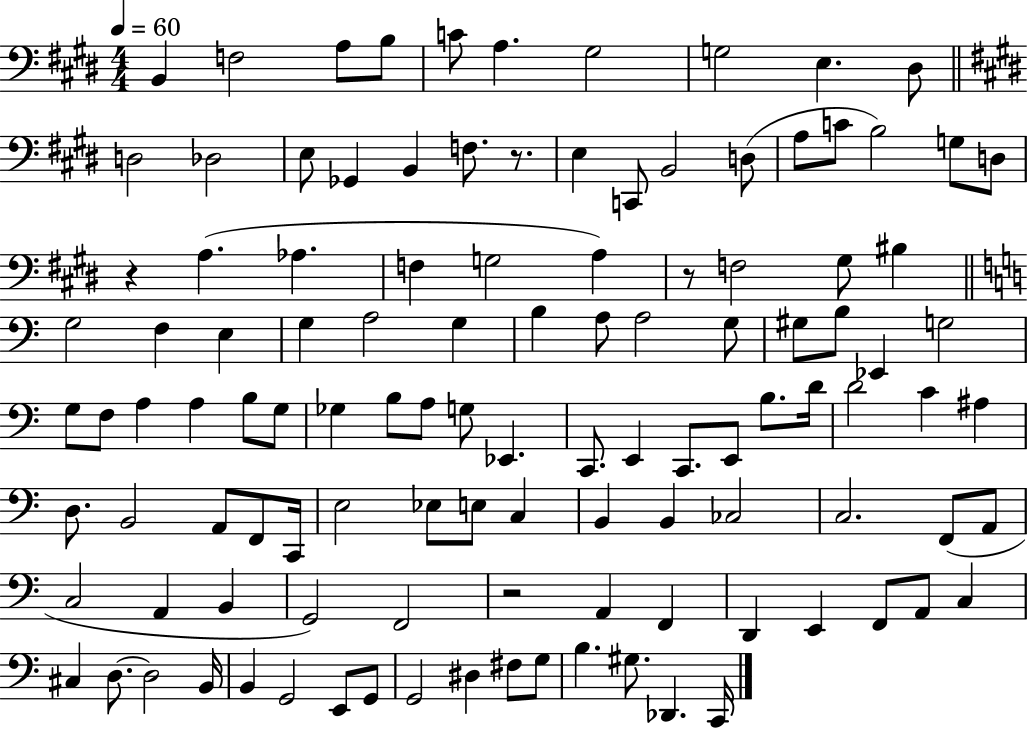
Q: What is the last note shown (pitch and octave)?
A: C2